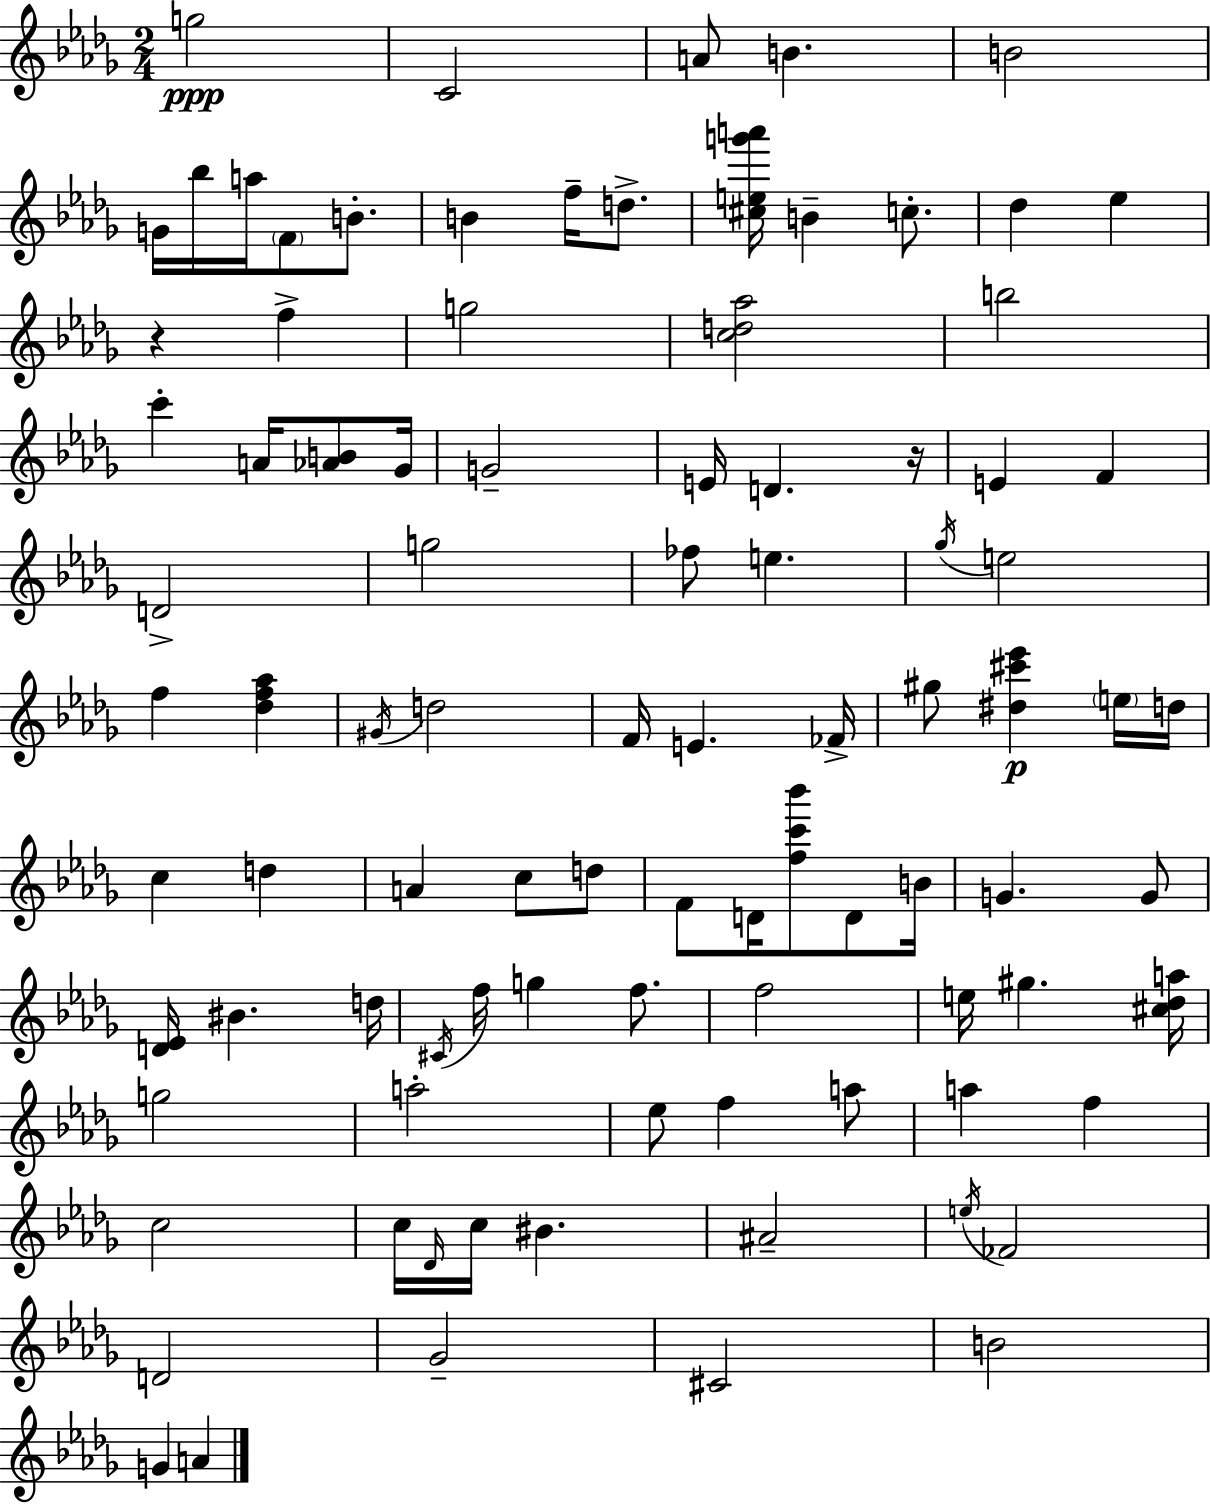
G5/h C4/h A4/e B4/q. B4/h G4/s Bb5/s A5/s F4/e B4/e. B4/q F5/s D5/e. [C#5,E5,G6,A6]/s B4/q C5/e. Db5/q Eb5/q R/q F5/q G5/h [C5,D5,Ab5]/h B5/h C6/q A4/s [Ab4,B4]/e Gb4/s G4/h E4/s D4/q. R/s E4/q F4/q D4/h G5/h Fb5/e E5/q. {Gb5/s} E5/h F5/q [Db5,F5,Ab5]/q {G#4/s} D5/h F4/s E4/q. Fb4/s G#5/e [D#5,C#6,Eb6]/q E5/s D5/s C5/q D5/q A4/q C5/e D5/e F4/e D4/s [F5,C6,Bb6]/e D4/e B4/s G4/q. G4/e [D4,Eb4]/s B#4/q. D5/s {C#4/s} F5/s G5/q F5/e. F5/h E5/s G#5/q. [C#5,Db5,A5]/s G5/h A5/h Eb5/e F5/q A5/e A5/q F5/q C5/h C5/s {Db4/s} C5/s B#4/q. A#4/h {E5/s} Fb4/h D4/h Gb4/h C#4/h B4/h G4/q A4/q